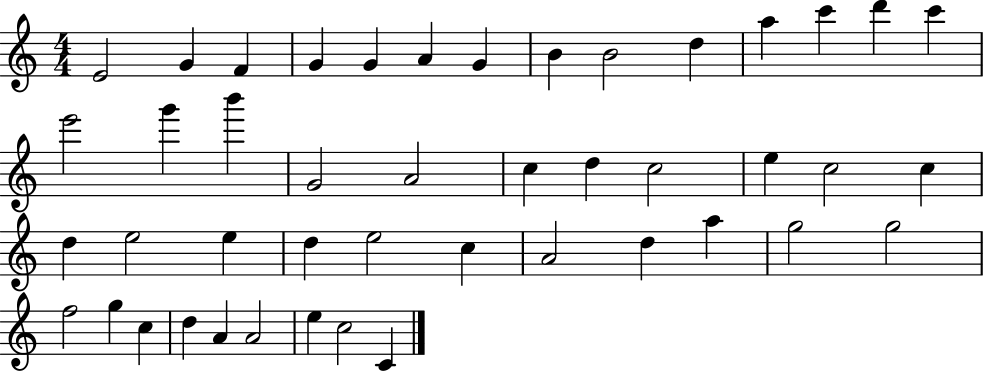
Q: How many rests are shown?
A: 0